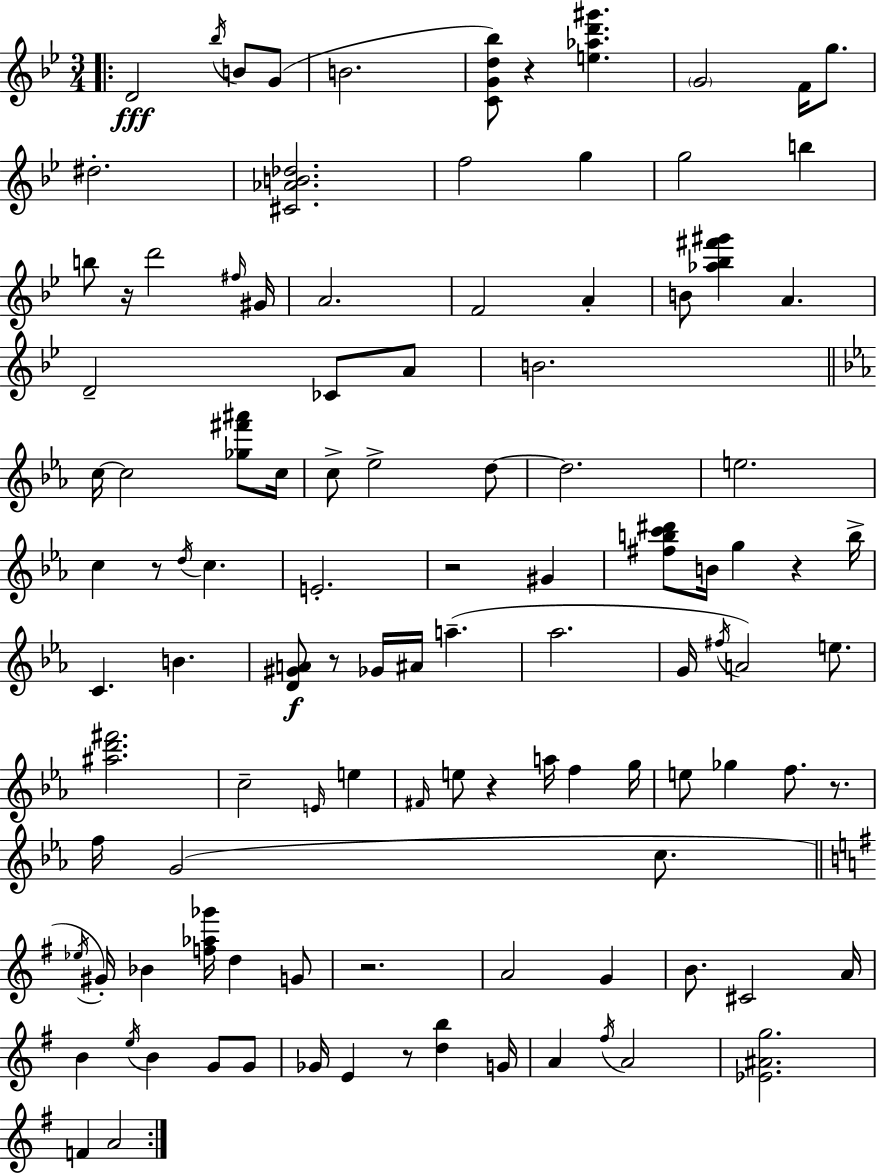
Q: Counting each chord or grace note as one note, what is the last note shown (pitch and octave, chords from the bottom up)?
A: A4